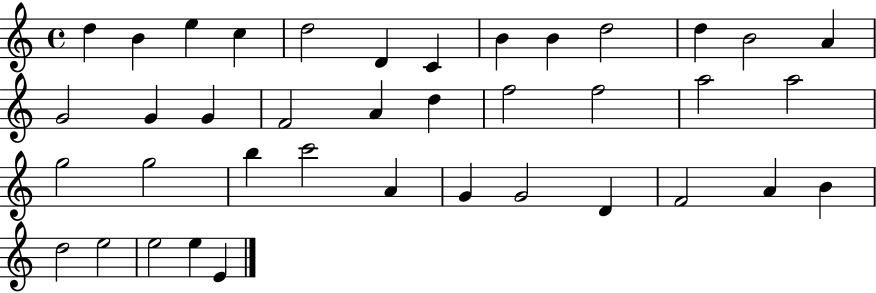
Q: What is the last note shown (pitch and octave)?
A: E4